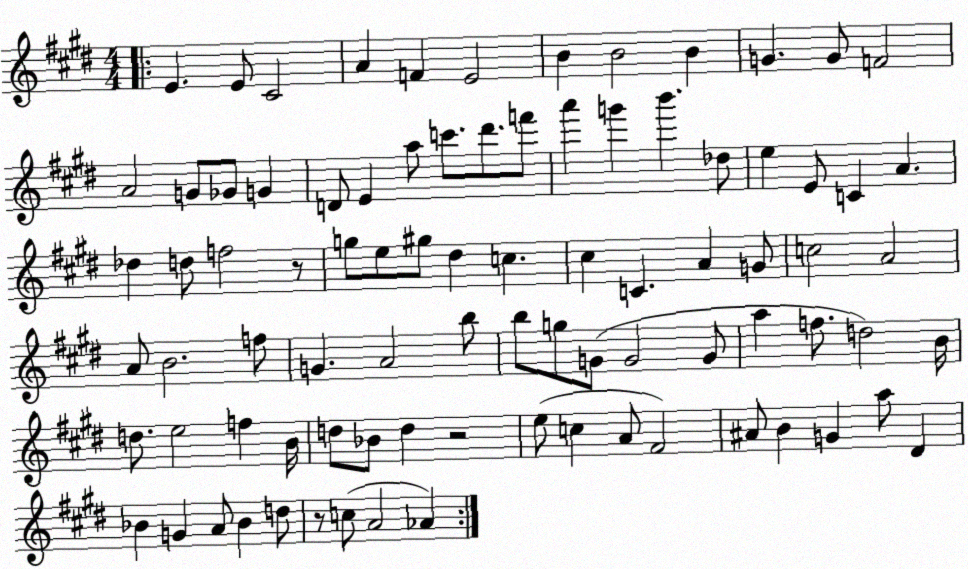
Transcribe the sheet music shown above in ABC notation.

X:1
T:
M:4/4
L:1/8
K:E
|: E3 E C4 | A2 =F2 E4 | B2 B4 B2 | =G3 =G =F4 |
A4 =G _G =G2 | =D E2 a =c'3/2 ^d'3/2 =f' | a'2 =g'2 b'3 _d | e2 E =C2 A3 |
_d2 =d =f4 z | =g e ^g d2 =c3 | c2 =C3 A2 =G | =c4 A4 |
A B6 =f | =G3 A4 b | b =g (=G =G4 =G | a2 =f3/2 =d4) B/2 |
=d3/2 e4 =f2 B/2 | =d _B =d2 z4 | (e =c2 A F4) | ^A B2 =G2 =a D2 |
_B2 =G2 A _B2 =d | z (=c A4 _A2) :|